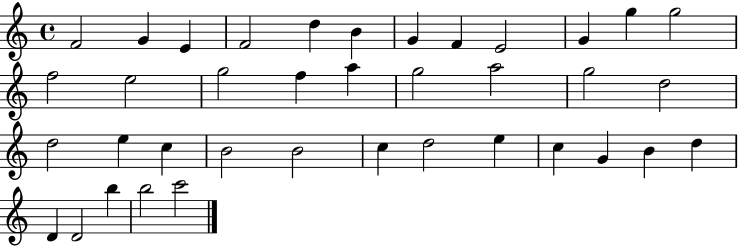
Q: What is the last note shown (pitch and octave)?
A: C6